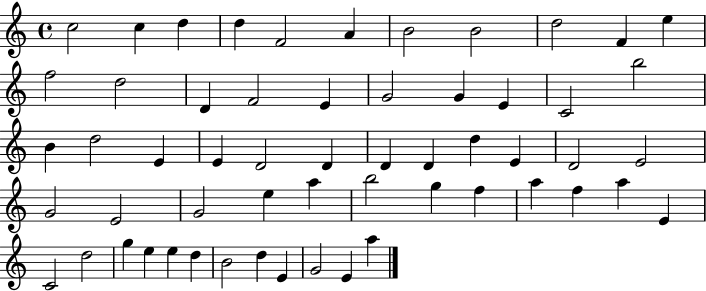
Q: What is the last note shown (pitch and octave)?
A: A5